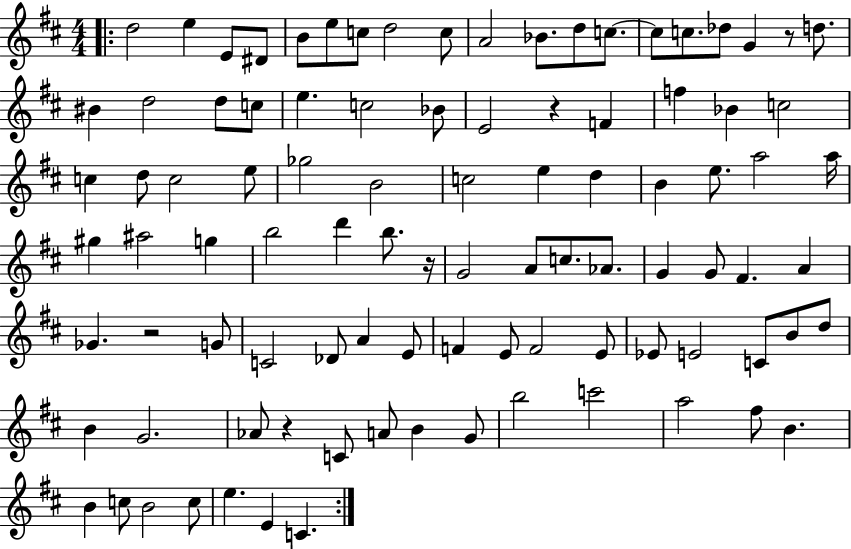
D5/h E5/q E4/e D#4/e B4/e E5/e C5/e D5/h C5/e A4/h Bb4/e. D5/e C5/e. C5/e C5/e. Db5/e G4/q R/e D5/e. B#4/q D5/h D5/e C5/e E5/q. C5/h Bb4/e E4/h R/q F4/q F5/q Bb4/q C5/h C5/q D5/e C5/h E5/e Gb5/h B4/h C5/h E5/q D5/q B4/q E5/e. A5/h A5/s G#5/q A#5/h G5/q B5/h D6/q B5/e. R/s G4/h A4/e C5/e. Ab4/e. G4/q G4/e F#4/q. A4/q Gb4/q. R/h G4/e C4/h Db4/e A4/q E4/e F4/q E4/e F4/h E4/e Eb4/e E4/h C4/e B4/e D5/e B4/q G4/h. Ab4/e R/q C4/e A4/e B4/q G4/e B5/h C6/h A5/h F#5/e B4/q. B4/q C5/e B4/h C5/e E5/q. E4/q C4/q.